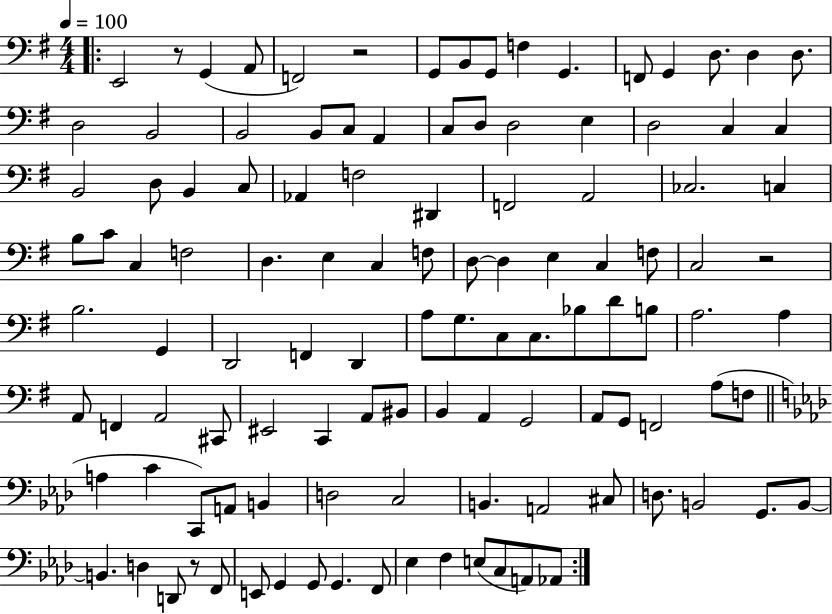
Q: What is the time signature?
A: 4/4